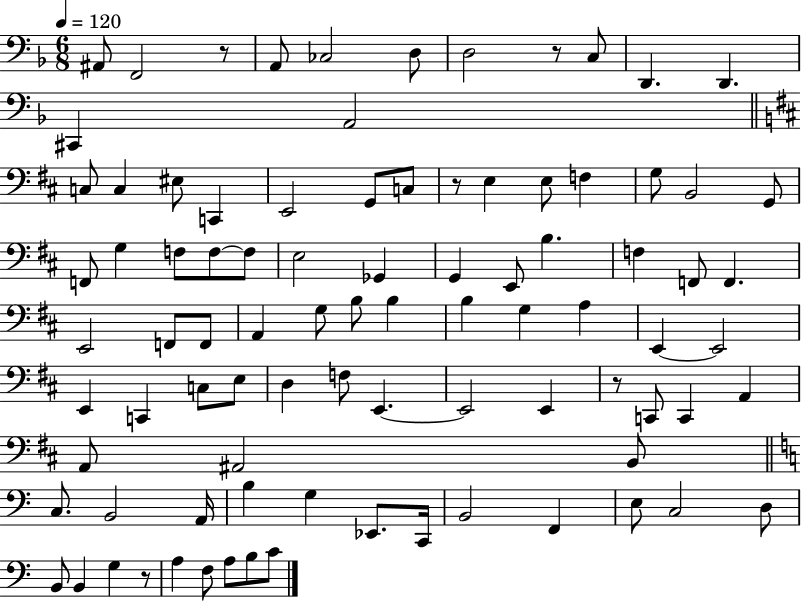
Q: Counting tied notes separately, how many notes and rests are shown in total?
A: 89